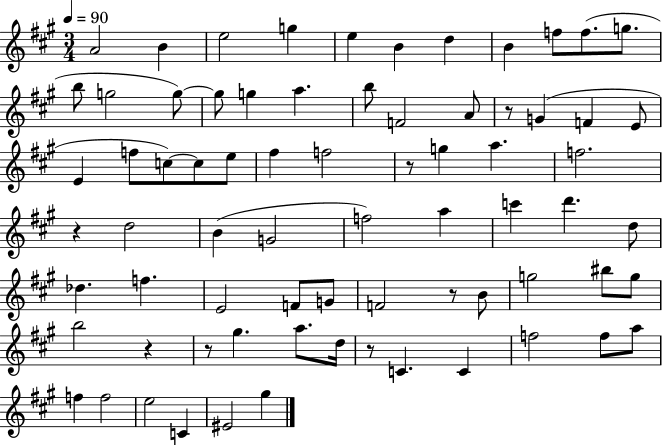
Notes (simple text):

A4/h B4/q E5/h G5/q E5/q B4/q D5/q B4/q F5/e F5/e. G5/e. B5/e G5/h G5/e G5/e G5/q A5/q. B5/e F4/h A4/e R/e G4/q F4/q E4/e E4/q F5/e C5/e C5/e E5/e F#5/q F5/h R/e G5/q A5/q. F5/h. R/q D5/h B4/q G4/h F5/h A5/q C6/q D6/q. D5/e Db5/q. F5/q. E4/h F4/e G4/e F4/h R/e B4/e G5/h B#5/e G5/e B5/h R/q R/e G#5/q. A5/e. D5/s R/e C4/q. C4/q F5/h F5/e A5/e F5/q F5/h E5/h C4/q E#4/h G#5/q